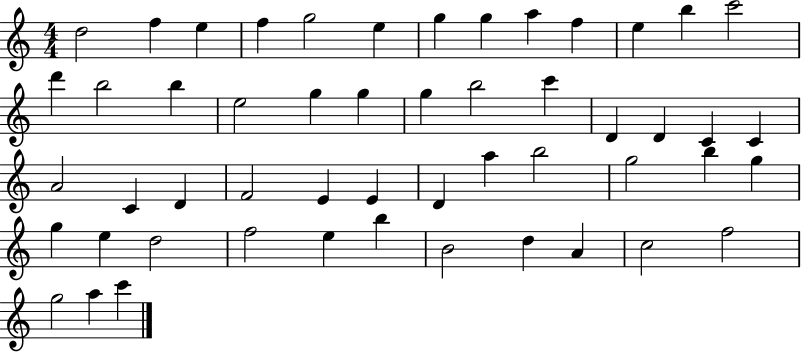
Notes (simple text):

D5/h F5/q E5/q F5/q G5/h E5/q G5/q G5/q A5/q F5/q E5/q B5/q C6/h D6/q B5/h B5/q E5/h G5/q G5/q G5/q B5/h C6/q D4/q D4/q C4/q C4/q A4/h C4/q D4/q F4/h E4/q E4/q D4/q A5/q B5/h G5/h B5/q G5/q G5/q E5/q D5/h F5/h E5/q B5/q B4/h D5/q A4/q C5/h F5/h G5/h A5/q C6/q